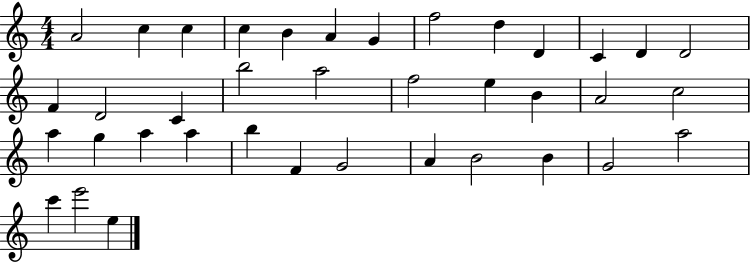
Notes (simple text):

A4/h C5/q C5/q C5/q B4/q A4/q G4/q F5/h D5/q D4/q C4/q D4/q D4/h F4/q D4/h C4/q B5/h A5/h F5/h E5/q B4/q A4/h C5/h A5/q G5/q A5/q A5/q B5/q F4/q G4/h A4/q B4/h B4/q G4/h A5/h C6/q E6/h E5/q